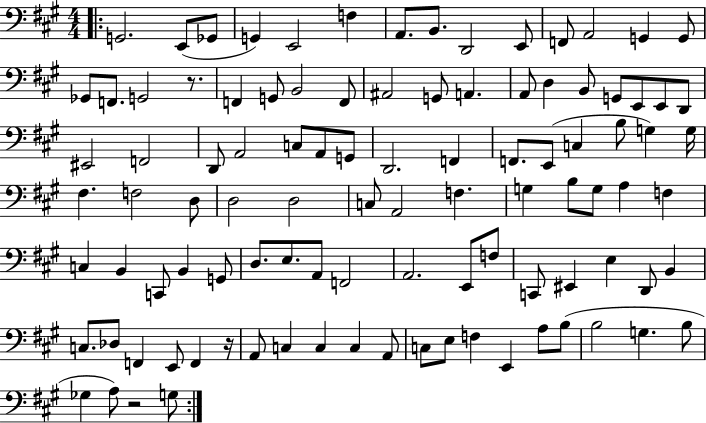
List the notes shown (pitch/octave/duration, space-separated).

G2/h. E2/e Gb2/e G2/q E2/h F3/q A2/e. B2/e. D2/h E2/e F2/e A2/h G2/q G2/e Gb2/e F2/e. G2/h R/e. F2/q G2/e B2/h F2/e A#2/h G2/e A2/q. A2/e D3/q B2/e G2/e E2/e E2/e D2/e E#2/h F2/h D2/e A2/h C3/e A2/e G2/e D2/h. F2/q F2/e. E2/e C3/q B3/e G3/q G3/s F#3/q. F3/h D3/e D3/h D3/h C3/e A2/h F3/q. G3/q B3/e G3/e A3/q F3/q C3/q B2/q C2/e B2/q G2/e D3/e. E3/e. A2/e F2/h A2/h. E2/e F3/e C2/e E#2/q E3/q D2/e B2/q C3/e. Db3/e F2/q E2/e F2/q R/s A2/e C3/q C3/q C3/q A2/e C3/e E3/e F3/q E2/q A3/e B3/e B3/h G3/q. B3/e Gb3/q A3/e R/h G3/e